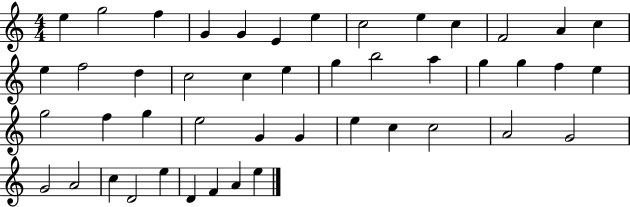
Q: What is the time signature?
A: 4/4